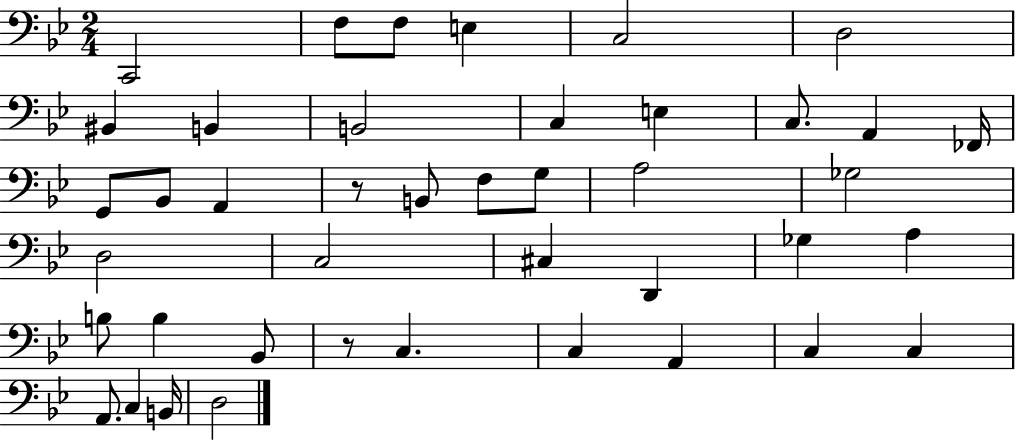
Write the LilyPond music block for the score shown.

{
  \clef bass
  \numericTimeSignature
  \time 2/4
  \key bes \major
  c,2 | f8 f8 e4 | c2 | d2 | \break bis,4 b,4 | b,2 | c4 e4 | c8. a,4 fes,16 | \break g,8 bes,8 a,4 | r8 b,8 f8 g8 | a2 | ges2 | \break d2 | c2 | cis4 d,4 | ges4 a4 | \break b8 b4 bes,8 | r8 c4. | c4 a,4 | c4 c4 | \break a,8. c4 b,16 | d2 | \bar "|."
}